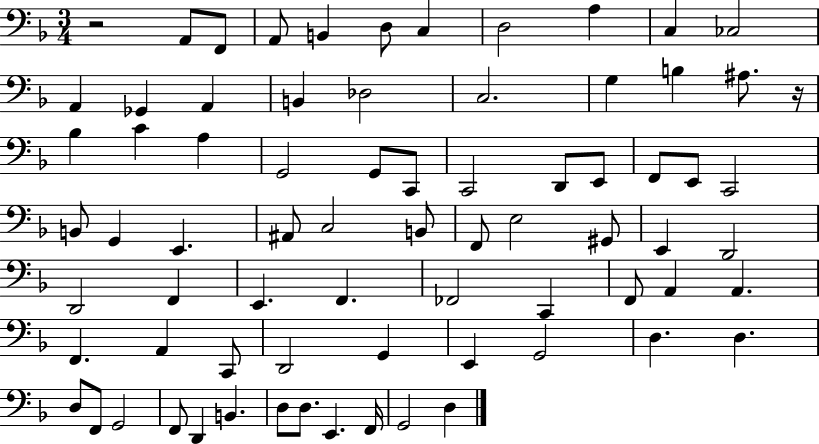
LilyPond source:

{
  \clef bass
  \numericTimeSignature
  \time 3/4
  \key f \major
  r2 a,8 f,8 | a,8 b,4 d8 c4 | d2 a4 | c4 ces2 | \break a,4 ges,4 a,4 | b,4 des2 | c2. | g4 b4 ais8. r16 | \break bes4 c'4 a4 | g,2 g,8 c,8 | c,2 d,8 e,8 | f,8 e,8 c,2 | \break b,8 g,4 e,4. | ais,8 c2 b,8 | f,8 e2 gis,8 | e,4 d,2 | \break d,2 f,4 | e,4. f,4. | fes,2 c,4 | f,8 a,4 a,4. | \break f,4. a,4 c,8 | d,2 g,4 | e,4 g,2 | d4. d4. | \break d8 f,8 g,2 | f,8 d,4 b,4. | d8 d8. e,4. f,16 | g,2 d4 | \break \bar "|."
}